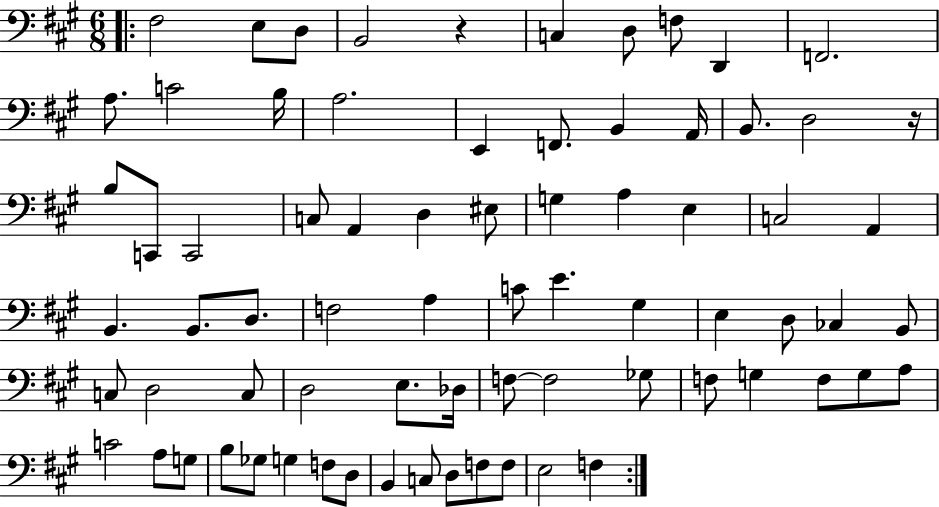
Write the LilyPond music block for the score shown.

{
  \clef bass
  \numericTimeSignature
  \time 6/8
  \key a \major
  \repeat volta 2 { \bar ".|:" fis2 e8 d8 | b,2 r4 | c4 d8 f8 d,4 | f,2. | \break a8. c'2 b16 | a2. | e,4 f,8. b,4 a,16 | b,8. d2 r16 | \break b8 c,8 c,2 | c8 a,4 d4 eis8 | g4 a4 e4 | c2 a,4 | \break b,4. b,8. d8. | f2 a4 | c'8 e'4. gis4 | e4 d8 ces4 b,8 | \break c8 d2 c8 | d2 e8. des16 | f8~ f2 ges8 | f8 g4 f8 g8 a8 | \break c'2 a8 g8 | b8 ges8 g4 f8 d8 | b,4 c8 d8 f8 f8 | e2 f4 | \break }
}